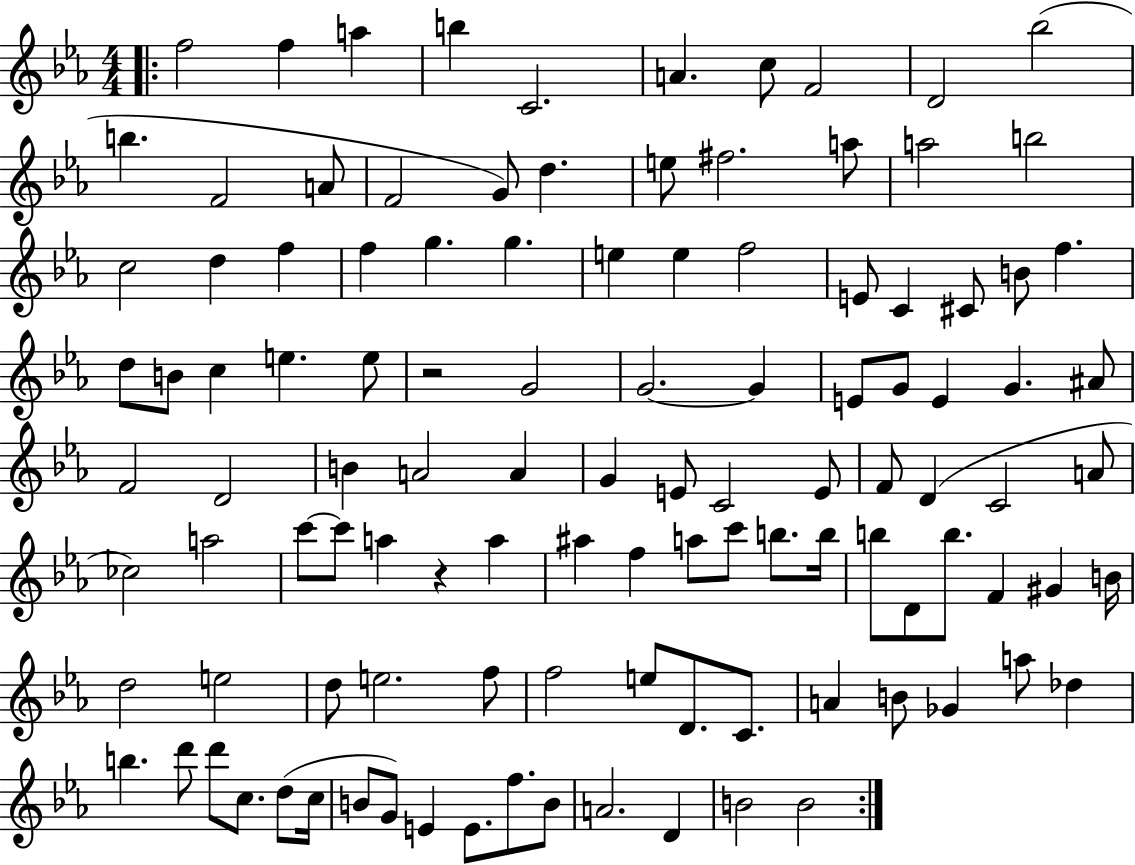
X:1
T:
M:4/4
L:1/8
K:Eb
|: f4 f2 =a2 | =b2 C6 | =A3 c F4 | D4 (b4 |
=b3 F4 =A | F4 G) d3 | =e ^f6 =a | =a4 =b4 |
c4 d2 f2 | f2 g3 g3 | =e2 =e2 f4 | =E C2 ^C =B f3 |
d =B c2 =e3 =e | z4 G4 | G6- G2 | =E G =E2 G3 ^A |
F4 D4 | =B2 =A4 =A2 | G2 =E C4 =E | F (D2 C4 =A |
_c4) =a4 | c'- c' =a2 z2 =a2 | ^a2 f2 =a c' =b3/2 =b/2 | =b D =b3/2 F2 ^G2 =B/2 |
d4 =e4 | d =e6 f | f4 =e D3/2 C3/2 | =A2 =B _G2 =a _d2 |
=b3 d' d' c3/2 (d c/2 | =B G) =E2 =E3/2 f3/2 =B | =A6 D2 | =B4 =B4 :|